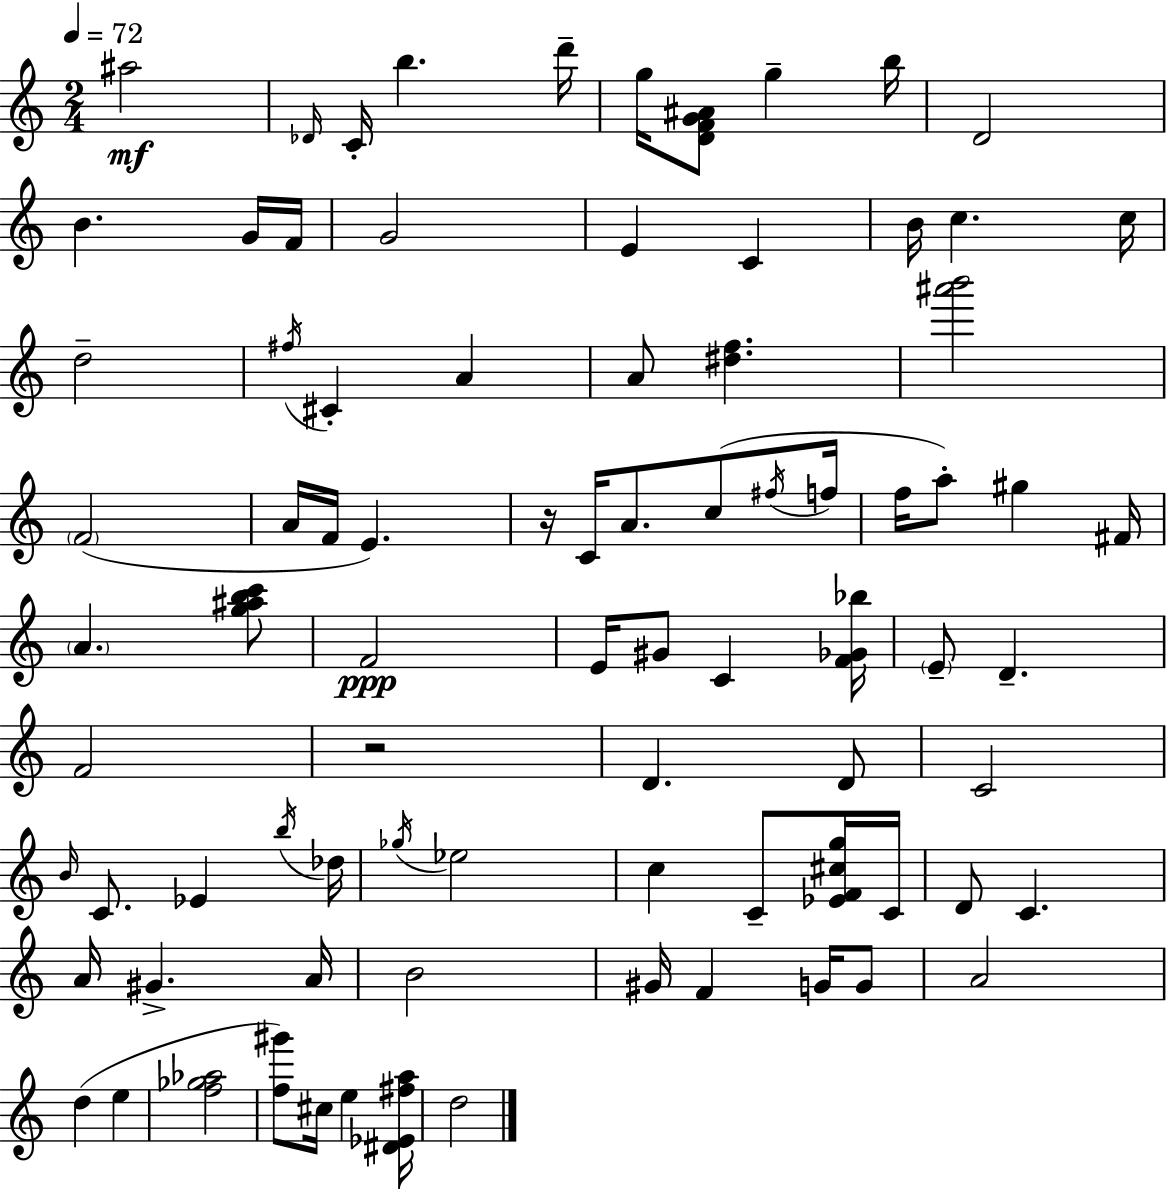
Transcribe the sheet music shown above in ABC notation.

X:1
T:
M:2/4
L:1/8
Q:1/4=72
K:C
!mf!^a4 | {_D/2} .C/2 b3 !tenuto!=d'/2 | g/2 [DFG^A] !tenuto!g2 b/2 | D4 |
B3 G/2 F/2 | G4 | E2 C2 | B/2 c3 c/2 |
!tenuto!d4 | {/^f/2} .^C2 A2 | A [^df]3 | [^a'b']4 |
(F4 | A/2 F/2 E3) | z/2 C/2 A3/2 (c {/^f/2} =f/2 | f/2 .a) ^g2 ^F/2 |
A3 [g^abc'] | !ppp!F4 | E/2 ^G C2 [F_G_b]/2 | !tenuto!E !tenuto!D3 |
F4 | z4 | D3 D | C4 |
{B/2} C3/2 _E2 {/b/2} _d/2 | {/_g/2} _e4 | c2 !tenuto!C [_EF^cg]/2 =C/2 | D C3 |
A/2 !accent!^G3 A/2 | B4 | ^G/2 F2 =G/2 =G | A4 |
(d2 e2 | [f_g_a]4 | [f^g']) ^c/2 e2 [^D_E^fa]/2 | d4 |]